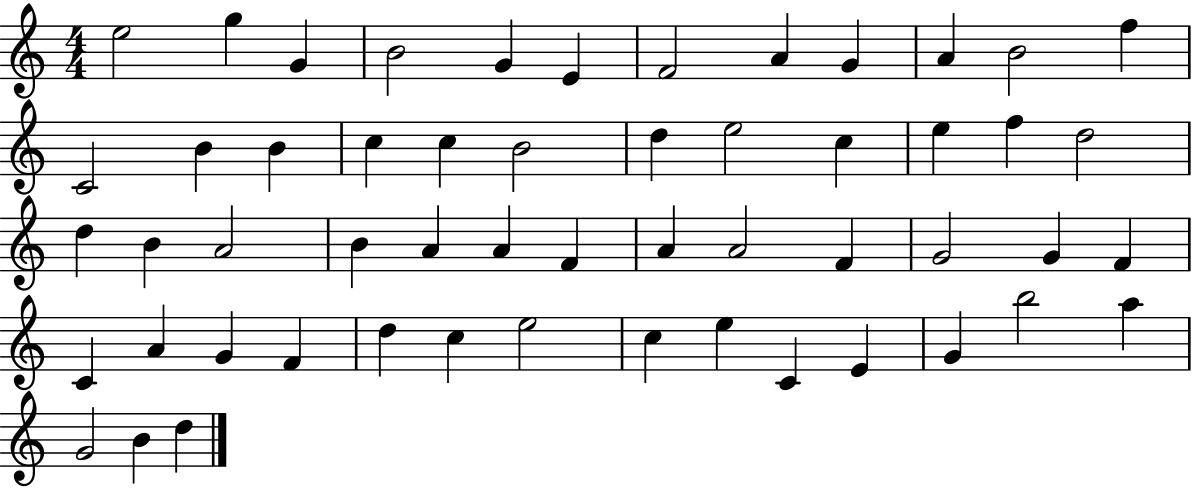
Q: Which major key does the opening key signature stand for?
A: C major